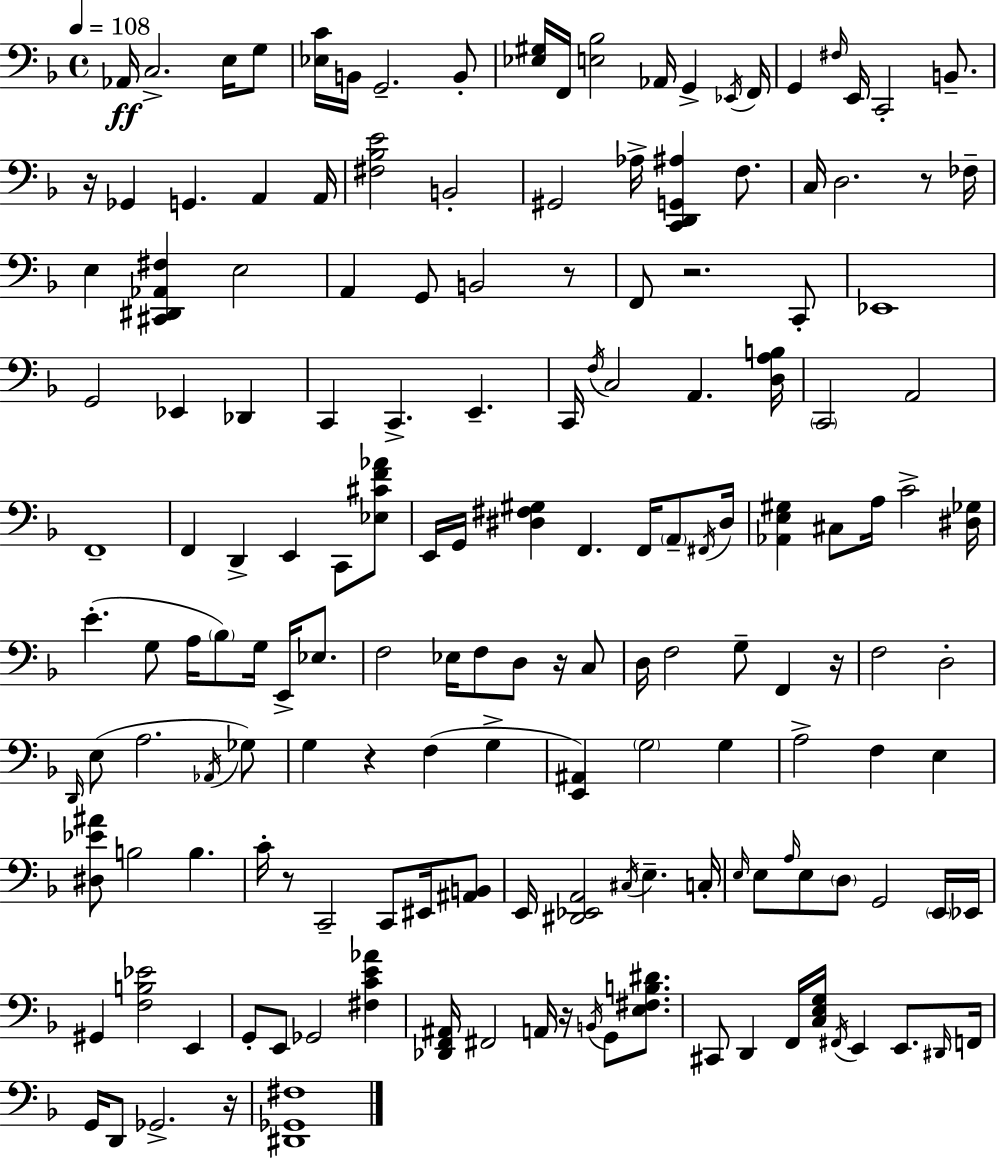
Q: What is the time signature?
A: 4/4